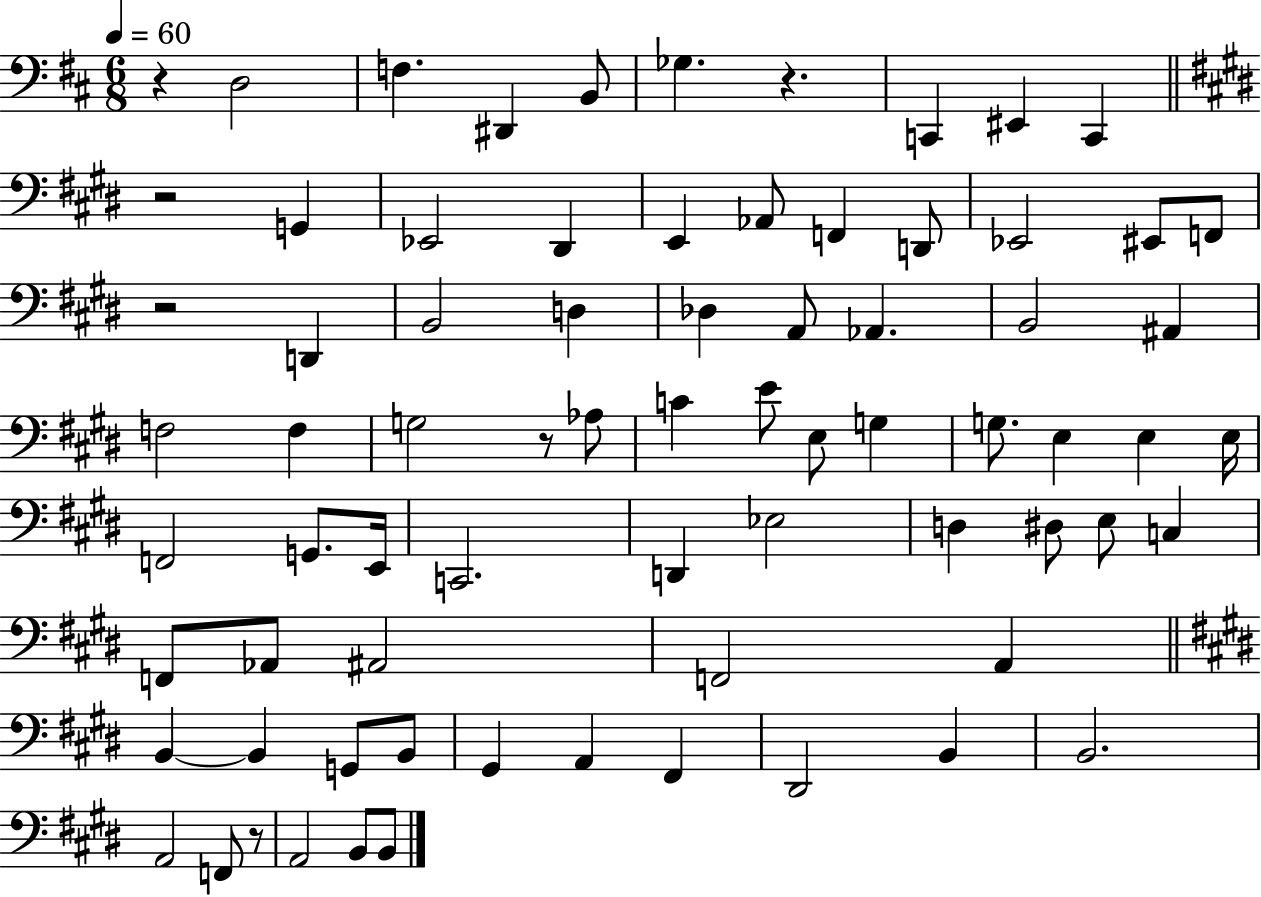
R/q D3/h F3/q. D#2/q B2/e Gb3/q. R/q. C2/q E#2/q C2/q R/h G2/q Eb2/h D#2/q E2/q Ab2/e F2/q D2/e Eb2/h E#2/e F2/e R/h D2/q B2/h D3/q Db3/q A2/e Ab2/q. B2/h A#2/q F3/h F3/q G3/h R/e Ab3/e C4/q E4/e E3/e G3/q G3/e. E3/q E3/q E3/s F2/h G2/e. E2/s C2/h. D2/q Eb3/h D3/q D#3/e E3/e C3/q F2/e Ab2/e A#2/h F2/h A2/q B2/q B2/q G2/e B2/e G#2/q A2/q F#2/q D#2/h B2/q B2/h. A2/h F2/e R/e A2/h B2/e B2/e